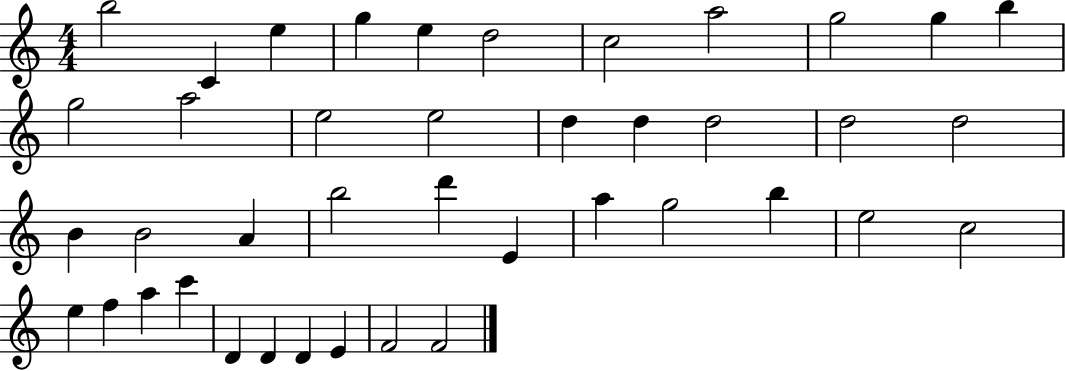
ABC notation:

X:1
T:
M:4/4
L:1/8
K:C
b4 C2 e2 | g2 e2 d4 | c4 a4 | g4 g2 b2 |
g4 a4 | e4 e4 | d2 d2 d4 | d4 d4 |
B2 B4 A2 | b4 d'2 E2 | a2 g4 b2 | e4 c4 |
e2 f2 a2 c'2 | D2 D2 D2 E2 | F4 F4 |]